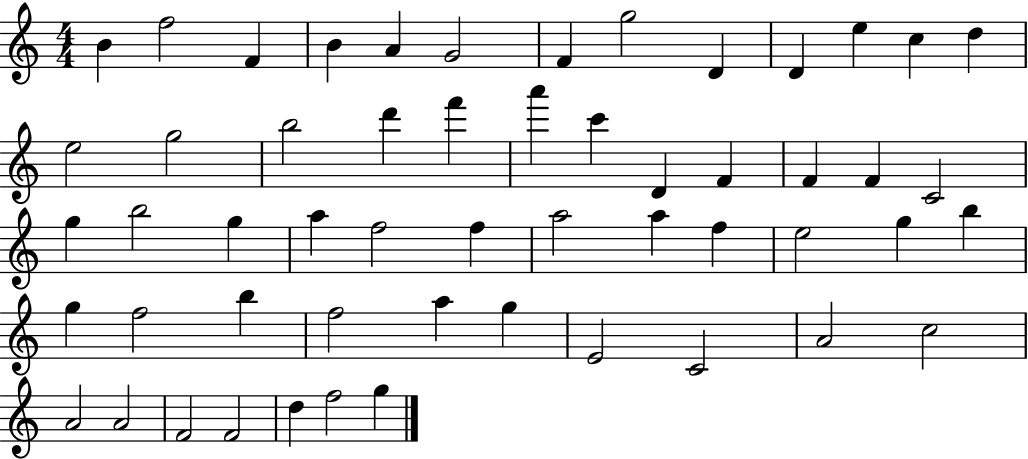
{
  \clef treble
  \numericTimeSignature
  \time 4/4
  \key c \major
  b'4 f''2 f'4 | b'4 a'4 g'2 | f'4 g''2 d'4 | d'4 e''4 c''4 d''4 | \break e''2 g''2 | b''2 d'''4 f'''4 | a'''4 c'''4 d'4 f'4 | f'4 f'4 c'2 | \break g''4 b''2 g''4 | a''4 f''2 f''4 | a''2 a''4 f''4 | e''2 g''4 b''4 | \break g''4 f''2 b''4 | f''2 a''4 g''4 | e'2 c'2 | a'2 c''2 | \break a'2 a'2 | f'2 f'2 | d''4 f''2 g''4 | \bar "|."
}